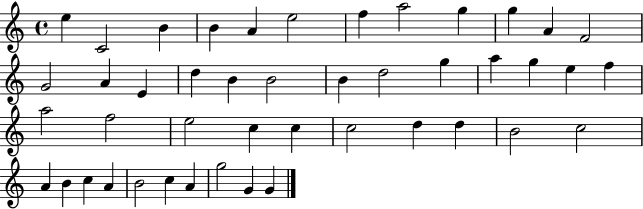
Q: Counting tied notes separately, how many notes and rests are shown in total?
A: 45